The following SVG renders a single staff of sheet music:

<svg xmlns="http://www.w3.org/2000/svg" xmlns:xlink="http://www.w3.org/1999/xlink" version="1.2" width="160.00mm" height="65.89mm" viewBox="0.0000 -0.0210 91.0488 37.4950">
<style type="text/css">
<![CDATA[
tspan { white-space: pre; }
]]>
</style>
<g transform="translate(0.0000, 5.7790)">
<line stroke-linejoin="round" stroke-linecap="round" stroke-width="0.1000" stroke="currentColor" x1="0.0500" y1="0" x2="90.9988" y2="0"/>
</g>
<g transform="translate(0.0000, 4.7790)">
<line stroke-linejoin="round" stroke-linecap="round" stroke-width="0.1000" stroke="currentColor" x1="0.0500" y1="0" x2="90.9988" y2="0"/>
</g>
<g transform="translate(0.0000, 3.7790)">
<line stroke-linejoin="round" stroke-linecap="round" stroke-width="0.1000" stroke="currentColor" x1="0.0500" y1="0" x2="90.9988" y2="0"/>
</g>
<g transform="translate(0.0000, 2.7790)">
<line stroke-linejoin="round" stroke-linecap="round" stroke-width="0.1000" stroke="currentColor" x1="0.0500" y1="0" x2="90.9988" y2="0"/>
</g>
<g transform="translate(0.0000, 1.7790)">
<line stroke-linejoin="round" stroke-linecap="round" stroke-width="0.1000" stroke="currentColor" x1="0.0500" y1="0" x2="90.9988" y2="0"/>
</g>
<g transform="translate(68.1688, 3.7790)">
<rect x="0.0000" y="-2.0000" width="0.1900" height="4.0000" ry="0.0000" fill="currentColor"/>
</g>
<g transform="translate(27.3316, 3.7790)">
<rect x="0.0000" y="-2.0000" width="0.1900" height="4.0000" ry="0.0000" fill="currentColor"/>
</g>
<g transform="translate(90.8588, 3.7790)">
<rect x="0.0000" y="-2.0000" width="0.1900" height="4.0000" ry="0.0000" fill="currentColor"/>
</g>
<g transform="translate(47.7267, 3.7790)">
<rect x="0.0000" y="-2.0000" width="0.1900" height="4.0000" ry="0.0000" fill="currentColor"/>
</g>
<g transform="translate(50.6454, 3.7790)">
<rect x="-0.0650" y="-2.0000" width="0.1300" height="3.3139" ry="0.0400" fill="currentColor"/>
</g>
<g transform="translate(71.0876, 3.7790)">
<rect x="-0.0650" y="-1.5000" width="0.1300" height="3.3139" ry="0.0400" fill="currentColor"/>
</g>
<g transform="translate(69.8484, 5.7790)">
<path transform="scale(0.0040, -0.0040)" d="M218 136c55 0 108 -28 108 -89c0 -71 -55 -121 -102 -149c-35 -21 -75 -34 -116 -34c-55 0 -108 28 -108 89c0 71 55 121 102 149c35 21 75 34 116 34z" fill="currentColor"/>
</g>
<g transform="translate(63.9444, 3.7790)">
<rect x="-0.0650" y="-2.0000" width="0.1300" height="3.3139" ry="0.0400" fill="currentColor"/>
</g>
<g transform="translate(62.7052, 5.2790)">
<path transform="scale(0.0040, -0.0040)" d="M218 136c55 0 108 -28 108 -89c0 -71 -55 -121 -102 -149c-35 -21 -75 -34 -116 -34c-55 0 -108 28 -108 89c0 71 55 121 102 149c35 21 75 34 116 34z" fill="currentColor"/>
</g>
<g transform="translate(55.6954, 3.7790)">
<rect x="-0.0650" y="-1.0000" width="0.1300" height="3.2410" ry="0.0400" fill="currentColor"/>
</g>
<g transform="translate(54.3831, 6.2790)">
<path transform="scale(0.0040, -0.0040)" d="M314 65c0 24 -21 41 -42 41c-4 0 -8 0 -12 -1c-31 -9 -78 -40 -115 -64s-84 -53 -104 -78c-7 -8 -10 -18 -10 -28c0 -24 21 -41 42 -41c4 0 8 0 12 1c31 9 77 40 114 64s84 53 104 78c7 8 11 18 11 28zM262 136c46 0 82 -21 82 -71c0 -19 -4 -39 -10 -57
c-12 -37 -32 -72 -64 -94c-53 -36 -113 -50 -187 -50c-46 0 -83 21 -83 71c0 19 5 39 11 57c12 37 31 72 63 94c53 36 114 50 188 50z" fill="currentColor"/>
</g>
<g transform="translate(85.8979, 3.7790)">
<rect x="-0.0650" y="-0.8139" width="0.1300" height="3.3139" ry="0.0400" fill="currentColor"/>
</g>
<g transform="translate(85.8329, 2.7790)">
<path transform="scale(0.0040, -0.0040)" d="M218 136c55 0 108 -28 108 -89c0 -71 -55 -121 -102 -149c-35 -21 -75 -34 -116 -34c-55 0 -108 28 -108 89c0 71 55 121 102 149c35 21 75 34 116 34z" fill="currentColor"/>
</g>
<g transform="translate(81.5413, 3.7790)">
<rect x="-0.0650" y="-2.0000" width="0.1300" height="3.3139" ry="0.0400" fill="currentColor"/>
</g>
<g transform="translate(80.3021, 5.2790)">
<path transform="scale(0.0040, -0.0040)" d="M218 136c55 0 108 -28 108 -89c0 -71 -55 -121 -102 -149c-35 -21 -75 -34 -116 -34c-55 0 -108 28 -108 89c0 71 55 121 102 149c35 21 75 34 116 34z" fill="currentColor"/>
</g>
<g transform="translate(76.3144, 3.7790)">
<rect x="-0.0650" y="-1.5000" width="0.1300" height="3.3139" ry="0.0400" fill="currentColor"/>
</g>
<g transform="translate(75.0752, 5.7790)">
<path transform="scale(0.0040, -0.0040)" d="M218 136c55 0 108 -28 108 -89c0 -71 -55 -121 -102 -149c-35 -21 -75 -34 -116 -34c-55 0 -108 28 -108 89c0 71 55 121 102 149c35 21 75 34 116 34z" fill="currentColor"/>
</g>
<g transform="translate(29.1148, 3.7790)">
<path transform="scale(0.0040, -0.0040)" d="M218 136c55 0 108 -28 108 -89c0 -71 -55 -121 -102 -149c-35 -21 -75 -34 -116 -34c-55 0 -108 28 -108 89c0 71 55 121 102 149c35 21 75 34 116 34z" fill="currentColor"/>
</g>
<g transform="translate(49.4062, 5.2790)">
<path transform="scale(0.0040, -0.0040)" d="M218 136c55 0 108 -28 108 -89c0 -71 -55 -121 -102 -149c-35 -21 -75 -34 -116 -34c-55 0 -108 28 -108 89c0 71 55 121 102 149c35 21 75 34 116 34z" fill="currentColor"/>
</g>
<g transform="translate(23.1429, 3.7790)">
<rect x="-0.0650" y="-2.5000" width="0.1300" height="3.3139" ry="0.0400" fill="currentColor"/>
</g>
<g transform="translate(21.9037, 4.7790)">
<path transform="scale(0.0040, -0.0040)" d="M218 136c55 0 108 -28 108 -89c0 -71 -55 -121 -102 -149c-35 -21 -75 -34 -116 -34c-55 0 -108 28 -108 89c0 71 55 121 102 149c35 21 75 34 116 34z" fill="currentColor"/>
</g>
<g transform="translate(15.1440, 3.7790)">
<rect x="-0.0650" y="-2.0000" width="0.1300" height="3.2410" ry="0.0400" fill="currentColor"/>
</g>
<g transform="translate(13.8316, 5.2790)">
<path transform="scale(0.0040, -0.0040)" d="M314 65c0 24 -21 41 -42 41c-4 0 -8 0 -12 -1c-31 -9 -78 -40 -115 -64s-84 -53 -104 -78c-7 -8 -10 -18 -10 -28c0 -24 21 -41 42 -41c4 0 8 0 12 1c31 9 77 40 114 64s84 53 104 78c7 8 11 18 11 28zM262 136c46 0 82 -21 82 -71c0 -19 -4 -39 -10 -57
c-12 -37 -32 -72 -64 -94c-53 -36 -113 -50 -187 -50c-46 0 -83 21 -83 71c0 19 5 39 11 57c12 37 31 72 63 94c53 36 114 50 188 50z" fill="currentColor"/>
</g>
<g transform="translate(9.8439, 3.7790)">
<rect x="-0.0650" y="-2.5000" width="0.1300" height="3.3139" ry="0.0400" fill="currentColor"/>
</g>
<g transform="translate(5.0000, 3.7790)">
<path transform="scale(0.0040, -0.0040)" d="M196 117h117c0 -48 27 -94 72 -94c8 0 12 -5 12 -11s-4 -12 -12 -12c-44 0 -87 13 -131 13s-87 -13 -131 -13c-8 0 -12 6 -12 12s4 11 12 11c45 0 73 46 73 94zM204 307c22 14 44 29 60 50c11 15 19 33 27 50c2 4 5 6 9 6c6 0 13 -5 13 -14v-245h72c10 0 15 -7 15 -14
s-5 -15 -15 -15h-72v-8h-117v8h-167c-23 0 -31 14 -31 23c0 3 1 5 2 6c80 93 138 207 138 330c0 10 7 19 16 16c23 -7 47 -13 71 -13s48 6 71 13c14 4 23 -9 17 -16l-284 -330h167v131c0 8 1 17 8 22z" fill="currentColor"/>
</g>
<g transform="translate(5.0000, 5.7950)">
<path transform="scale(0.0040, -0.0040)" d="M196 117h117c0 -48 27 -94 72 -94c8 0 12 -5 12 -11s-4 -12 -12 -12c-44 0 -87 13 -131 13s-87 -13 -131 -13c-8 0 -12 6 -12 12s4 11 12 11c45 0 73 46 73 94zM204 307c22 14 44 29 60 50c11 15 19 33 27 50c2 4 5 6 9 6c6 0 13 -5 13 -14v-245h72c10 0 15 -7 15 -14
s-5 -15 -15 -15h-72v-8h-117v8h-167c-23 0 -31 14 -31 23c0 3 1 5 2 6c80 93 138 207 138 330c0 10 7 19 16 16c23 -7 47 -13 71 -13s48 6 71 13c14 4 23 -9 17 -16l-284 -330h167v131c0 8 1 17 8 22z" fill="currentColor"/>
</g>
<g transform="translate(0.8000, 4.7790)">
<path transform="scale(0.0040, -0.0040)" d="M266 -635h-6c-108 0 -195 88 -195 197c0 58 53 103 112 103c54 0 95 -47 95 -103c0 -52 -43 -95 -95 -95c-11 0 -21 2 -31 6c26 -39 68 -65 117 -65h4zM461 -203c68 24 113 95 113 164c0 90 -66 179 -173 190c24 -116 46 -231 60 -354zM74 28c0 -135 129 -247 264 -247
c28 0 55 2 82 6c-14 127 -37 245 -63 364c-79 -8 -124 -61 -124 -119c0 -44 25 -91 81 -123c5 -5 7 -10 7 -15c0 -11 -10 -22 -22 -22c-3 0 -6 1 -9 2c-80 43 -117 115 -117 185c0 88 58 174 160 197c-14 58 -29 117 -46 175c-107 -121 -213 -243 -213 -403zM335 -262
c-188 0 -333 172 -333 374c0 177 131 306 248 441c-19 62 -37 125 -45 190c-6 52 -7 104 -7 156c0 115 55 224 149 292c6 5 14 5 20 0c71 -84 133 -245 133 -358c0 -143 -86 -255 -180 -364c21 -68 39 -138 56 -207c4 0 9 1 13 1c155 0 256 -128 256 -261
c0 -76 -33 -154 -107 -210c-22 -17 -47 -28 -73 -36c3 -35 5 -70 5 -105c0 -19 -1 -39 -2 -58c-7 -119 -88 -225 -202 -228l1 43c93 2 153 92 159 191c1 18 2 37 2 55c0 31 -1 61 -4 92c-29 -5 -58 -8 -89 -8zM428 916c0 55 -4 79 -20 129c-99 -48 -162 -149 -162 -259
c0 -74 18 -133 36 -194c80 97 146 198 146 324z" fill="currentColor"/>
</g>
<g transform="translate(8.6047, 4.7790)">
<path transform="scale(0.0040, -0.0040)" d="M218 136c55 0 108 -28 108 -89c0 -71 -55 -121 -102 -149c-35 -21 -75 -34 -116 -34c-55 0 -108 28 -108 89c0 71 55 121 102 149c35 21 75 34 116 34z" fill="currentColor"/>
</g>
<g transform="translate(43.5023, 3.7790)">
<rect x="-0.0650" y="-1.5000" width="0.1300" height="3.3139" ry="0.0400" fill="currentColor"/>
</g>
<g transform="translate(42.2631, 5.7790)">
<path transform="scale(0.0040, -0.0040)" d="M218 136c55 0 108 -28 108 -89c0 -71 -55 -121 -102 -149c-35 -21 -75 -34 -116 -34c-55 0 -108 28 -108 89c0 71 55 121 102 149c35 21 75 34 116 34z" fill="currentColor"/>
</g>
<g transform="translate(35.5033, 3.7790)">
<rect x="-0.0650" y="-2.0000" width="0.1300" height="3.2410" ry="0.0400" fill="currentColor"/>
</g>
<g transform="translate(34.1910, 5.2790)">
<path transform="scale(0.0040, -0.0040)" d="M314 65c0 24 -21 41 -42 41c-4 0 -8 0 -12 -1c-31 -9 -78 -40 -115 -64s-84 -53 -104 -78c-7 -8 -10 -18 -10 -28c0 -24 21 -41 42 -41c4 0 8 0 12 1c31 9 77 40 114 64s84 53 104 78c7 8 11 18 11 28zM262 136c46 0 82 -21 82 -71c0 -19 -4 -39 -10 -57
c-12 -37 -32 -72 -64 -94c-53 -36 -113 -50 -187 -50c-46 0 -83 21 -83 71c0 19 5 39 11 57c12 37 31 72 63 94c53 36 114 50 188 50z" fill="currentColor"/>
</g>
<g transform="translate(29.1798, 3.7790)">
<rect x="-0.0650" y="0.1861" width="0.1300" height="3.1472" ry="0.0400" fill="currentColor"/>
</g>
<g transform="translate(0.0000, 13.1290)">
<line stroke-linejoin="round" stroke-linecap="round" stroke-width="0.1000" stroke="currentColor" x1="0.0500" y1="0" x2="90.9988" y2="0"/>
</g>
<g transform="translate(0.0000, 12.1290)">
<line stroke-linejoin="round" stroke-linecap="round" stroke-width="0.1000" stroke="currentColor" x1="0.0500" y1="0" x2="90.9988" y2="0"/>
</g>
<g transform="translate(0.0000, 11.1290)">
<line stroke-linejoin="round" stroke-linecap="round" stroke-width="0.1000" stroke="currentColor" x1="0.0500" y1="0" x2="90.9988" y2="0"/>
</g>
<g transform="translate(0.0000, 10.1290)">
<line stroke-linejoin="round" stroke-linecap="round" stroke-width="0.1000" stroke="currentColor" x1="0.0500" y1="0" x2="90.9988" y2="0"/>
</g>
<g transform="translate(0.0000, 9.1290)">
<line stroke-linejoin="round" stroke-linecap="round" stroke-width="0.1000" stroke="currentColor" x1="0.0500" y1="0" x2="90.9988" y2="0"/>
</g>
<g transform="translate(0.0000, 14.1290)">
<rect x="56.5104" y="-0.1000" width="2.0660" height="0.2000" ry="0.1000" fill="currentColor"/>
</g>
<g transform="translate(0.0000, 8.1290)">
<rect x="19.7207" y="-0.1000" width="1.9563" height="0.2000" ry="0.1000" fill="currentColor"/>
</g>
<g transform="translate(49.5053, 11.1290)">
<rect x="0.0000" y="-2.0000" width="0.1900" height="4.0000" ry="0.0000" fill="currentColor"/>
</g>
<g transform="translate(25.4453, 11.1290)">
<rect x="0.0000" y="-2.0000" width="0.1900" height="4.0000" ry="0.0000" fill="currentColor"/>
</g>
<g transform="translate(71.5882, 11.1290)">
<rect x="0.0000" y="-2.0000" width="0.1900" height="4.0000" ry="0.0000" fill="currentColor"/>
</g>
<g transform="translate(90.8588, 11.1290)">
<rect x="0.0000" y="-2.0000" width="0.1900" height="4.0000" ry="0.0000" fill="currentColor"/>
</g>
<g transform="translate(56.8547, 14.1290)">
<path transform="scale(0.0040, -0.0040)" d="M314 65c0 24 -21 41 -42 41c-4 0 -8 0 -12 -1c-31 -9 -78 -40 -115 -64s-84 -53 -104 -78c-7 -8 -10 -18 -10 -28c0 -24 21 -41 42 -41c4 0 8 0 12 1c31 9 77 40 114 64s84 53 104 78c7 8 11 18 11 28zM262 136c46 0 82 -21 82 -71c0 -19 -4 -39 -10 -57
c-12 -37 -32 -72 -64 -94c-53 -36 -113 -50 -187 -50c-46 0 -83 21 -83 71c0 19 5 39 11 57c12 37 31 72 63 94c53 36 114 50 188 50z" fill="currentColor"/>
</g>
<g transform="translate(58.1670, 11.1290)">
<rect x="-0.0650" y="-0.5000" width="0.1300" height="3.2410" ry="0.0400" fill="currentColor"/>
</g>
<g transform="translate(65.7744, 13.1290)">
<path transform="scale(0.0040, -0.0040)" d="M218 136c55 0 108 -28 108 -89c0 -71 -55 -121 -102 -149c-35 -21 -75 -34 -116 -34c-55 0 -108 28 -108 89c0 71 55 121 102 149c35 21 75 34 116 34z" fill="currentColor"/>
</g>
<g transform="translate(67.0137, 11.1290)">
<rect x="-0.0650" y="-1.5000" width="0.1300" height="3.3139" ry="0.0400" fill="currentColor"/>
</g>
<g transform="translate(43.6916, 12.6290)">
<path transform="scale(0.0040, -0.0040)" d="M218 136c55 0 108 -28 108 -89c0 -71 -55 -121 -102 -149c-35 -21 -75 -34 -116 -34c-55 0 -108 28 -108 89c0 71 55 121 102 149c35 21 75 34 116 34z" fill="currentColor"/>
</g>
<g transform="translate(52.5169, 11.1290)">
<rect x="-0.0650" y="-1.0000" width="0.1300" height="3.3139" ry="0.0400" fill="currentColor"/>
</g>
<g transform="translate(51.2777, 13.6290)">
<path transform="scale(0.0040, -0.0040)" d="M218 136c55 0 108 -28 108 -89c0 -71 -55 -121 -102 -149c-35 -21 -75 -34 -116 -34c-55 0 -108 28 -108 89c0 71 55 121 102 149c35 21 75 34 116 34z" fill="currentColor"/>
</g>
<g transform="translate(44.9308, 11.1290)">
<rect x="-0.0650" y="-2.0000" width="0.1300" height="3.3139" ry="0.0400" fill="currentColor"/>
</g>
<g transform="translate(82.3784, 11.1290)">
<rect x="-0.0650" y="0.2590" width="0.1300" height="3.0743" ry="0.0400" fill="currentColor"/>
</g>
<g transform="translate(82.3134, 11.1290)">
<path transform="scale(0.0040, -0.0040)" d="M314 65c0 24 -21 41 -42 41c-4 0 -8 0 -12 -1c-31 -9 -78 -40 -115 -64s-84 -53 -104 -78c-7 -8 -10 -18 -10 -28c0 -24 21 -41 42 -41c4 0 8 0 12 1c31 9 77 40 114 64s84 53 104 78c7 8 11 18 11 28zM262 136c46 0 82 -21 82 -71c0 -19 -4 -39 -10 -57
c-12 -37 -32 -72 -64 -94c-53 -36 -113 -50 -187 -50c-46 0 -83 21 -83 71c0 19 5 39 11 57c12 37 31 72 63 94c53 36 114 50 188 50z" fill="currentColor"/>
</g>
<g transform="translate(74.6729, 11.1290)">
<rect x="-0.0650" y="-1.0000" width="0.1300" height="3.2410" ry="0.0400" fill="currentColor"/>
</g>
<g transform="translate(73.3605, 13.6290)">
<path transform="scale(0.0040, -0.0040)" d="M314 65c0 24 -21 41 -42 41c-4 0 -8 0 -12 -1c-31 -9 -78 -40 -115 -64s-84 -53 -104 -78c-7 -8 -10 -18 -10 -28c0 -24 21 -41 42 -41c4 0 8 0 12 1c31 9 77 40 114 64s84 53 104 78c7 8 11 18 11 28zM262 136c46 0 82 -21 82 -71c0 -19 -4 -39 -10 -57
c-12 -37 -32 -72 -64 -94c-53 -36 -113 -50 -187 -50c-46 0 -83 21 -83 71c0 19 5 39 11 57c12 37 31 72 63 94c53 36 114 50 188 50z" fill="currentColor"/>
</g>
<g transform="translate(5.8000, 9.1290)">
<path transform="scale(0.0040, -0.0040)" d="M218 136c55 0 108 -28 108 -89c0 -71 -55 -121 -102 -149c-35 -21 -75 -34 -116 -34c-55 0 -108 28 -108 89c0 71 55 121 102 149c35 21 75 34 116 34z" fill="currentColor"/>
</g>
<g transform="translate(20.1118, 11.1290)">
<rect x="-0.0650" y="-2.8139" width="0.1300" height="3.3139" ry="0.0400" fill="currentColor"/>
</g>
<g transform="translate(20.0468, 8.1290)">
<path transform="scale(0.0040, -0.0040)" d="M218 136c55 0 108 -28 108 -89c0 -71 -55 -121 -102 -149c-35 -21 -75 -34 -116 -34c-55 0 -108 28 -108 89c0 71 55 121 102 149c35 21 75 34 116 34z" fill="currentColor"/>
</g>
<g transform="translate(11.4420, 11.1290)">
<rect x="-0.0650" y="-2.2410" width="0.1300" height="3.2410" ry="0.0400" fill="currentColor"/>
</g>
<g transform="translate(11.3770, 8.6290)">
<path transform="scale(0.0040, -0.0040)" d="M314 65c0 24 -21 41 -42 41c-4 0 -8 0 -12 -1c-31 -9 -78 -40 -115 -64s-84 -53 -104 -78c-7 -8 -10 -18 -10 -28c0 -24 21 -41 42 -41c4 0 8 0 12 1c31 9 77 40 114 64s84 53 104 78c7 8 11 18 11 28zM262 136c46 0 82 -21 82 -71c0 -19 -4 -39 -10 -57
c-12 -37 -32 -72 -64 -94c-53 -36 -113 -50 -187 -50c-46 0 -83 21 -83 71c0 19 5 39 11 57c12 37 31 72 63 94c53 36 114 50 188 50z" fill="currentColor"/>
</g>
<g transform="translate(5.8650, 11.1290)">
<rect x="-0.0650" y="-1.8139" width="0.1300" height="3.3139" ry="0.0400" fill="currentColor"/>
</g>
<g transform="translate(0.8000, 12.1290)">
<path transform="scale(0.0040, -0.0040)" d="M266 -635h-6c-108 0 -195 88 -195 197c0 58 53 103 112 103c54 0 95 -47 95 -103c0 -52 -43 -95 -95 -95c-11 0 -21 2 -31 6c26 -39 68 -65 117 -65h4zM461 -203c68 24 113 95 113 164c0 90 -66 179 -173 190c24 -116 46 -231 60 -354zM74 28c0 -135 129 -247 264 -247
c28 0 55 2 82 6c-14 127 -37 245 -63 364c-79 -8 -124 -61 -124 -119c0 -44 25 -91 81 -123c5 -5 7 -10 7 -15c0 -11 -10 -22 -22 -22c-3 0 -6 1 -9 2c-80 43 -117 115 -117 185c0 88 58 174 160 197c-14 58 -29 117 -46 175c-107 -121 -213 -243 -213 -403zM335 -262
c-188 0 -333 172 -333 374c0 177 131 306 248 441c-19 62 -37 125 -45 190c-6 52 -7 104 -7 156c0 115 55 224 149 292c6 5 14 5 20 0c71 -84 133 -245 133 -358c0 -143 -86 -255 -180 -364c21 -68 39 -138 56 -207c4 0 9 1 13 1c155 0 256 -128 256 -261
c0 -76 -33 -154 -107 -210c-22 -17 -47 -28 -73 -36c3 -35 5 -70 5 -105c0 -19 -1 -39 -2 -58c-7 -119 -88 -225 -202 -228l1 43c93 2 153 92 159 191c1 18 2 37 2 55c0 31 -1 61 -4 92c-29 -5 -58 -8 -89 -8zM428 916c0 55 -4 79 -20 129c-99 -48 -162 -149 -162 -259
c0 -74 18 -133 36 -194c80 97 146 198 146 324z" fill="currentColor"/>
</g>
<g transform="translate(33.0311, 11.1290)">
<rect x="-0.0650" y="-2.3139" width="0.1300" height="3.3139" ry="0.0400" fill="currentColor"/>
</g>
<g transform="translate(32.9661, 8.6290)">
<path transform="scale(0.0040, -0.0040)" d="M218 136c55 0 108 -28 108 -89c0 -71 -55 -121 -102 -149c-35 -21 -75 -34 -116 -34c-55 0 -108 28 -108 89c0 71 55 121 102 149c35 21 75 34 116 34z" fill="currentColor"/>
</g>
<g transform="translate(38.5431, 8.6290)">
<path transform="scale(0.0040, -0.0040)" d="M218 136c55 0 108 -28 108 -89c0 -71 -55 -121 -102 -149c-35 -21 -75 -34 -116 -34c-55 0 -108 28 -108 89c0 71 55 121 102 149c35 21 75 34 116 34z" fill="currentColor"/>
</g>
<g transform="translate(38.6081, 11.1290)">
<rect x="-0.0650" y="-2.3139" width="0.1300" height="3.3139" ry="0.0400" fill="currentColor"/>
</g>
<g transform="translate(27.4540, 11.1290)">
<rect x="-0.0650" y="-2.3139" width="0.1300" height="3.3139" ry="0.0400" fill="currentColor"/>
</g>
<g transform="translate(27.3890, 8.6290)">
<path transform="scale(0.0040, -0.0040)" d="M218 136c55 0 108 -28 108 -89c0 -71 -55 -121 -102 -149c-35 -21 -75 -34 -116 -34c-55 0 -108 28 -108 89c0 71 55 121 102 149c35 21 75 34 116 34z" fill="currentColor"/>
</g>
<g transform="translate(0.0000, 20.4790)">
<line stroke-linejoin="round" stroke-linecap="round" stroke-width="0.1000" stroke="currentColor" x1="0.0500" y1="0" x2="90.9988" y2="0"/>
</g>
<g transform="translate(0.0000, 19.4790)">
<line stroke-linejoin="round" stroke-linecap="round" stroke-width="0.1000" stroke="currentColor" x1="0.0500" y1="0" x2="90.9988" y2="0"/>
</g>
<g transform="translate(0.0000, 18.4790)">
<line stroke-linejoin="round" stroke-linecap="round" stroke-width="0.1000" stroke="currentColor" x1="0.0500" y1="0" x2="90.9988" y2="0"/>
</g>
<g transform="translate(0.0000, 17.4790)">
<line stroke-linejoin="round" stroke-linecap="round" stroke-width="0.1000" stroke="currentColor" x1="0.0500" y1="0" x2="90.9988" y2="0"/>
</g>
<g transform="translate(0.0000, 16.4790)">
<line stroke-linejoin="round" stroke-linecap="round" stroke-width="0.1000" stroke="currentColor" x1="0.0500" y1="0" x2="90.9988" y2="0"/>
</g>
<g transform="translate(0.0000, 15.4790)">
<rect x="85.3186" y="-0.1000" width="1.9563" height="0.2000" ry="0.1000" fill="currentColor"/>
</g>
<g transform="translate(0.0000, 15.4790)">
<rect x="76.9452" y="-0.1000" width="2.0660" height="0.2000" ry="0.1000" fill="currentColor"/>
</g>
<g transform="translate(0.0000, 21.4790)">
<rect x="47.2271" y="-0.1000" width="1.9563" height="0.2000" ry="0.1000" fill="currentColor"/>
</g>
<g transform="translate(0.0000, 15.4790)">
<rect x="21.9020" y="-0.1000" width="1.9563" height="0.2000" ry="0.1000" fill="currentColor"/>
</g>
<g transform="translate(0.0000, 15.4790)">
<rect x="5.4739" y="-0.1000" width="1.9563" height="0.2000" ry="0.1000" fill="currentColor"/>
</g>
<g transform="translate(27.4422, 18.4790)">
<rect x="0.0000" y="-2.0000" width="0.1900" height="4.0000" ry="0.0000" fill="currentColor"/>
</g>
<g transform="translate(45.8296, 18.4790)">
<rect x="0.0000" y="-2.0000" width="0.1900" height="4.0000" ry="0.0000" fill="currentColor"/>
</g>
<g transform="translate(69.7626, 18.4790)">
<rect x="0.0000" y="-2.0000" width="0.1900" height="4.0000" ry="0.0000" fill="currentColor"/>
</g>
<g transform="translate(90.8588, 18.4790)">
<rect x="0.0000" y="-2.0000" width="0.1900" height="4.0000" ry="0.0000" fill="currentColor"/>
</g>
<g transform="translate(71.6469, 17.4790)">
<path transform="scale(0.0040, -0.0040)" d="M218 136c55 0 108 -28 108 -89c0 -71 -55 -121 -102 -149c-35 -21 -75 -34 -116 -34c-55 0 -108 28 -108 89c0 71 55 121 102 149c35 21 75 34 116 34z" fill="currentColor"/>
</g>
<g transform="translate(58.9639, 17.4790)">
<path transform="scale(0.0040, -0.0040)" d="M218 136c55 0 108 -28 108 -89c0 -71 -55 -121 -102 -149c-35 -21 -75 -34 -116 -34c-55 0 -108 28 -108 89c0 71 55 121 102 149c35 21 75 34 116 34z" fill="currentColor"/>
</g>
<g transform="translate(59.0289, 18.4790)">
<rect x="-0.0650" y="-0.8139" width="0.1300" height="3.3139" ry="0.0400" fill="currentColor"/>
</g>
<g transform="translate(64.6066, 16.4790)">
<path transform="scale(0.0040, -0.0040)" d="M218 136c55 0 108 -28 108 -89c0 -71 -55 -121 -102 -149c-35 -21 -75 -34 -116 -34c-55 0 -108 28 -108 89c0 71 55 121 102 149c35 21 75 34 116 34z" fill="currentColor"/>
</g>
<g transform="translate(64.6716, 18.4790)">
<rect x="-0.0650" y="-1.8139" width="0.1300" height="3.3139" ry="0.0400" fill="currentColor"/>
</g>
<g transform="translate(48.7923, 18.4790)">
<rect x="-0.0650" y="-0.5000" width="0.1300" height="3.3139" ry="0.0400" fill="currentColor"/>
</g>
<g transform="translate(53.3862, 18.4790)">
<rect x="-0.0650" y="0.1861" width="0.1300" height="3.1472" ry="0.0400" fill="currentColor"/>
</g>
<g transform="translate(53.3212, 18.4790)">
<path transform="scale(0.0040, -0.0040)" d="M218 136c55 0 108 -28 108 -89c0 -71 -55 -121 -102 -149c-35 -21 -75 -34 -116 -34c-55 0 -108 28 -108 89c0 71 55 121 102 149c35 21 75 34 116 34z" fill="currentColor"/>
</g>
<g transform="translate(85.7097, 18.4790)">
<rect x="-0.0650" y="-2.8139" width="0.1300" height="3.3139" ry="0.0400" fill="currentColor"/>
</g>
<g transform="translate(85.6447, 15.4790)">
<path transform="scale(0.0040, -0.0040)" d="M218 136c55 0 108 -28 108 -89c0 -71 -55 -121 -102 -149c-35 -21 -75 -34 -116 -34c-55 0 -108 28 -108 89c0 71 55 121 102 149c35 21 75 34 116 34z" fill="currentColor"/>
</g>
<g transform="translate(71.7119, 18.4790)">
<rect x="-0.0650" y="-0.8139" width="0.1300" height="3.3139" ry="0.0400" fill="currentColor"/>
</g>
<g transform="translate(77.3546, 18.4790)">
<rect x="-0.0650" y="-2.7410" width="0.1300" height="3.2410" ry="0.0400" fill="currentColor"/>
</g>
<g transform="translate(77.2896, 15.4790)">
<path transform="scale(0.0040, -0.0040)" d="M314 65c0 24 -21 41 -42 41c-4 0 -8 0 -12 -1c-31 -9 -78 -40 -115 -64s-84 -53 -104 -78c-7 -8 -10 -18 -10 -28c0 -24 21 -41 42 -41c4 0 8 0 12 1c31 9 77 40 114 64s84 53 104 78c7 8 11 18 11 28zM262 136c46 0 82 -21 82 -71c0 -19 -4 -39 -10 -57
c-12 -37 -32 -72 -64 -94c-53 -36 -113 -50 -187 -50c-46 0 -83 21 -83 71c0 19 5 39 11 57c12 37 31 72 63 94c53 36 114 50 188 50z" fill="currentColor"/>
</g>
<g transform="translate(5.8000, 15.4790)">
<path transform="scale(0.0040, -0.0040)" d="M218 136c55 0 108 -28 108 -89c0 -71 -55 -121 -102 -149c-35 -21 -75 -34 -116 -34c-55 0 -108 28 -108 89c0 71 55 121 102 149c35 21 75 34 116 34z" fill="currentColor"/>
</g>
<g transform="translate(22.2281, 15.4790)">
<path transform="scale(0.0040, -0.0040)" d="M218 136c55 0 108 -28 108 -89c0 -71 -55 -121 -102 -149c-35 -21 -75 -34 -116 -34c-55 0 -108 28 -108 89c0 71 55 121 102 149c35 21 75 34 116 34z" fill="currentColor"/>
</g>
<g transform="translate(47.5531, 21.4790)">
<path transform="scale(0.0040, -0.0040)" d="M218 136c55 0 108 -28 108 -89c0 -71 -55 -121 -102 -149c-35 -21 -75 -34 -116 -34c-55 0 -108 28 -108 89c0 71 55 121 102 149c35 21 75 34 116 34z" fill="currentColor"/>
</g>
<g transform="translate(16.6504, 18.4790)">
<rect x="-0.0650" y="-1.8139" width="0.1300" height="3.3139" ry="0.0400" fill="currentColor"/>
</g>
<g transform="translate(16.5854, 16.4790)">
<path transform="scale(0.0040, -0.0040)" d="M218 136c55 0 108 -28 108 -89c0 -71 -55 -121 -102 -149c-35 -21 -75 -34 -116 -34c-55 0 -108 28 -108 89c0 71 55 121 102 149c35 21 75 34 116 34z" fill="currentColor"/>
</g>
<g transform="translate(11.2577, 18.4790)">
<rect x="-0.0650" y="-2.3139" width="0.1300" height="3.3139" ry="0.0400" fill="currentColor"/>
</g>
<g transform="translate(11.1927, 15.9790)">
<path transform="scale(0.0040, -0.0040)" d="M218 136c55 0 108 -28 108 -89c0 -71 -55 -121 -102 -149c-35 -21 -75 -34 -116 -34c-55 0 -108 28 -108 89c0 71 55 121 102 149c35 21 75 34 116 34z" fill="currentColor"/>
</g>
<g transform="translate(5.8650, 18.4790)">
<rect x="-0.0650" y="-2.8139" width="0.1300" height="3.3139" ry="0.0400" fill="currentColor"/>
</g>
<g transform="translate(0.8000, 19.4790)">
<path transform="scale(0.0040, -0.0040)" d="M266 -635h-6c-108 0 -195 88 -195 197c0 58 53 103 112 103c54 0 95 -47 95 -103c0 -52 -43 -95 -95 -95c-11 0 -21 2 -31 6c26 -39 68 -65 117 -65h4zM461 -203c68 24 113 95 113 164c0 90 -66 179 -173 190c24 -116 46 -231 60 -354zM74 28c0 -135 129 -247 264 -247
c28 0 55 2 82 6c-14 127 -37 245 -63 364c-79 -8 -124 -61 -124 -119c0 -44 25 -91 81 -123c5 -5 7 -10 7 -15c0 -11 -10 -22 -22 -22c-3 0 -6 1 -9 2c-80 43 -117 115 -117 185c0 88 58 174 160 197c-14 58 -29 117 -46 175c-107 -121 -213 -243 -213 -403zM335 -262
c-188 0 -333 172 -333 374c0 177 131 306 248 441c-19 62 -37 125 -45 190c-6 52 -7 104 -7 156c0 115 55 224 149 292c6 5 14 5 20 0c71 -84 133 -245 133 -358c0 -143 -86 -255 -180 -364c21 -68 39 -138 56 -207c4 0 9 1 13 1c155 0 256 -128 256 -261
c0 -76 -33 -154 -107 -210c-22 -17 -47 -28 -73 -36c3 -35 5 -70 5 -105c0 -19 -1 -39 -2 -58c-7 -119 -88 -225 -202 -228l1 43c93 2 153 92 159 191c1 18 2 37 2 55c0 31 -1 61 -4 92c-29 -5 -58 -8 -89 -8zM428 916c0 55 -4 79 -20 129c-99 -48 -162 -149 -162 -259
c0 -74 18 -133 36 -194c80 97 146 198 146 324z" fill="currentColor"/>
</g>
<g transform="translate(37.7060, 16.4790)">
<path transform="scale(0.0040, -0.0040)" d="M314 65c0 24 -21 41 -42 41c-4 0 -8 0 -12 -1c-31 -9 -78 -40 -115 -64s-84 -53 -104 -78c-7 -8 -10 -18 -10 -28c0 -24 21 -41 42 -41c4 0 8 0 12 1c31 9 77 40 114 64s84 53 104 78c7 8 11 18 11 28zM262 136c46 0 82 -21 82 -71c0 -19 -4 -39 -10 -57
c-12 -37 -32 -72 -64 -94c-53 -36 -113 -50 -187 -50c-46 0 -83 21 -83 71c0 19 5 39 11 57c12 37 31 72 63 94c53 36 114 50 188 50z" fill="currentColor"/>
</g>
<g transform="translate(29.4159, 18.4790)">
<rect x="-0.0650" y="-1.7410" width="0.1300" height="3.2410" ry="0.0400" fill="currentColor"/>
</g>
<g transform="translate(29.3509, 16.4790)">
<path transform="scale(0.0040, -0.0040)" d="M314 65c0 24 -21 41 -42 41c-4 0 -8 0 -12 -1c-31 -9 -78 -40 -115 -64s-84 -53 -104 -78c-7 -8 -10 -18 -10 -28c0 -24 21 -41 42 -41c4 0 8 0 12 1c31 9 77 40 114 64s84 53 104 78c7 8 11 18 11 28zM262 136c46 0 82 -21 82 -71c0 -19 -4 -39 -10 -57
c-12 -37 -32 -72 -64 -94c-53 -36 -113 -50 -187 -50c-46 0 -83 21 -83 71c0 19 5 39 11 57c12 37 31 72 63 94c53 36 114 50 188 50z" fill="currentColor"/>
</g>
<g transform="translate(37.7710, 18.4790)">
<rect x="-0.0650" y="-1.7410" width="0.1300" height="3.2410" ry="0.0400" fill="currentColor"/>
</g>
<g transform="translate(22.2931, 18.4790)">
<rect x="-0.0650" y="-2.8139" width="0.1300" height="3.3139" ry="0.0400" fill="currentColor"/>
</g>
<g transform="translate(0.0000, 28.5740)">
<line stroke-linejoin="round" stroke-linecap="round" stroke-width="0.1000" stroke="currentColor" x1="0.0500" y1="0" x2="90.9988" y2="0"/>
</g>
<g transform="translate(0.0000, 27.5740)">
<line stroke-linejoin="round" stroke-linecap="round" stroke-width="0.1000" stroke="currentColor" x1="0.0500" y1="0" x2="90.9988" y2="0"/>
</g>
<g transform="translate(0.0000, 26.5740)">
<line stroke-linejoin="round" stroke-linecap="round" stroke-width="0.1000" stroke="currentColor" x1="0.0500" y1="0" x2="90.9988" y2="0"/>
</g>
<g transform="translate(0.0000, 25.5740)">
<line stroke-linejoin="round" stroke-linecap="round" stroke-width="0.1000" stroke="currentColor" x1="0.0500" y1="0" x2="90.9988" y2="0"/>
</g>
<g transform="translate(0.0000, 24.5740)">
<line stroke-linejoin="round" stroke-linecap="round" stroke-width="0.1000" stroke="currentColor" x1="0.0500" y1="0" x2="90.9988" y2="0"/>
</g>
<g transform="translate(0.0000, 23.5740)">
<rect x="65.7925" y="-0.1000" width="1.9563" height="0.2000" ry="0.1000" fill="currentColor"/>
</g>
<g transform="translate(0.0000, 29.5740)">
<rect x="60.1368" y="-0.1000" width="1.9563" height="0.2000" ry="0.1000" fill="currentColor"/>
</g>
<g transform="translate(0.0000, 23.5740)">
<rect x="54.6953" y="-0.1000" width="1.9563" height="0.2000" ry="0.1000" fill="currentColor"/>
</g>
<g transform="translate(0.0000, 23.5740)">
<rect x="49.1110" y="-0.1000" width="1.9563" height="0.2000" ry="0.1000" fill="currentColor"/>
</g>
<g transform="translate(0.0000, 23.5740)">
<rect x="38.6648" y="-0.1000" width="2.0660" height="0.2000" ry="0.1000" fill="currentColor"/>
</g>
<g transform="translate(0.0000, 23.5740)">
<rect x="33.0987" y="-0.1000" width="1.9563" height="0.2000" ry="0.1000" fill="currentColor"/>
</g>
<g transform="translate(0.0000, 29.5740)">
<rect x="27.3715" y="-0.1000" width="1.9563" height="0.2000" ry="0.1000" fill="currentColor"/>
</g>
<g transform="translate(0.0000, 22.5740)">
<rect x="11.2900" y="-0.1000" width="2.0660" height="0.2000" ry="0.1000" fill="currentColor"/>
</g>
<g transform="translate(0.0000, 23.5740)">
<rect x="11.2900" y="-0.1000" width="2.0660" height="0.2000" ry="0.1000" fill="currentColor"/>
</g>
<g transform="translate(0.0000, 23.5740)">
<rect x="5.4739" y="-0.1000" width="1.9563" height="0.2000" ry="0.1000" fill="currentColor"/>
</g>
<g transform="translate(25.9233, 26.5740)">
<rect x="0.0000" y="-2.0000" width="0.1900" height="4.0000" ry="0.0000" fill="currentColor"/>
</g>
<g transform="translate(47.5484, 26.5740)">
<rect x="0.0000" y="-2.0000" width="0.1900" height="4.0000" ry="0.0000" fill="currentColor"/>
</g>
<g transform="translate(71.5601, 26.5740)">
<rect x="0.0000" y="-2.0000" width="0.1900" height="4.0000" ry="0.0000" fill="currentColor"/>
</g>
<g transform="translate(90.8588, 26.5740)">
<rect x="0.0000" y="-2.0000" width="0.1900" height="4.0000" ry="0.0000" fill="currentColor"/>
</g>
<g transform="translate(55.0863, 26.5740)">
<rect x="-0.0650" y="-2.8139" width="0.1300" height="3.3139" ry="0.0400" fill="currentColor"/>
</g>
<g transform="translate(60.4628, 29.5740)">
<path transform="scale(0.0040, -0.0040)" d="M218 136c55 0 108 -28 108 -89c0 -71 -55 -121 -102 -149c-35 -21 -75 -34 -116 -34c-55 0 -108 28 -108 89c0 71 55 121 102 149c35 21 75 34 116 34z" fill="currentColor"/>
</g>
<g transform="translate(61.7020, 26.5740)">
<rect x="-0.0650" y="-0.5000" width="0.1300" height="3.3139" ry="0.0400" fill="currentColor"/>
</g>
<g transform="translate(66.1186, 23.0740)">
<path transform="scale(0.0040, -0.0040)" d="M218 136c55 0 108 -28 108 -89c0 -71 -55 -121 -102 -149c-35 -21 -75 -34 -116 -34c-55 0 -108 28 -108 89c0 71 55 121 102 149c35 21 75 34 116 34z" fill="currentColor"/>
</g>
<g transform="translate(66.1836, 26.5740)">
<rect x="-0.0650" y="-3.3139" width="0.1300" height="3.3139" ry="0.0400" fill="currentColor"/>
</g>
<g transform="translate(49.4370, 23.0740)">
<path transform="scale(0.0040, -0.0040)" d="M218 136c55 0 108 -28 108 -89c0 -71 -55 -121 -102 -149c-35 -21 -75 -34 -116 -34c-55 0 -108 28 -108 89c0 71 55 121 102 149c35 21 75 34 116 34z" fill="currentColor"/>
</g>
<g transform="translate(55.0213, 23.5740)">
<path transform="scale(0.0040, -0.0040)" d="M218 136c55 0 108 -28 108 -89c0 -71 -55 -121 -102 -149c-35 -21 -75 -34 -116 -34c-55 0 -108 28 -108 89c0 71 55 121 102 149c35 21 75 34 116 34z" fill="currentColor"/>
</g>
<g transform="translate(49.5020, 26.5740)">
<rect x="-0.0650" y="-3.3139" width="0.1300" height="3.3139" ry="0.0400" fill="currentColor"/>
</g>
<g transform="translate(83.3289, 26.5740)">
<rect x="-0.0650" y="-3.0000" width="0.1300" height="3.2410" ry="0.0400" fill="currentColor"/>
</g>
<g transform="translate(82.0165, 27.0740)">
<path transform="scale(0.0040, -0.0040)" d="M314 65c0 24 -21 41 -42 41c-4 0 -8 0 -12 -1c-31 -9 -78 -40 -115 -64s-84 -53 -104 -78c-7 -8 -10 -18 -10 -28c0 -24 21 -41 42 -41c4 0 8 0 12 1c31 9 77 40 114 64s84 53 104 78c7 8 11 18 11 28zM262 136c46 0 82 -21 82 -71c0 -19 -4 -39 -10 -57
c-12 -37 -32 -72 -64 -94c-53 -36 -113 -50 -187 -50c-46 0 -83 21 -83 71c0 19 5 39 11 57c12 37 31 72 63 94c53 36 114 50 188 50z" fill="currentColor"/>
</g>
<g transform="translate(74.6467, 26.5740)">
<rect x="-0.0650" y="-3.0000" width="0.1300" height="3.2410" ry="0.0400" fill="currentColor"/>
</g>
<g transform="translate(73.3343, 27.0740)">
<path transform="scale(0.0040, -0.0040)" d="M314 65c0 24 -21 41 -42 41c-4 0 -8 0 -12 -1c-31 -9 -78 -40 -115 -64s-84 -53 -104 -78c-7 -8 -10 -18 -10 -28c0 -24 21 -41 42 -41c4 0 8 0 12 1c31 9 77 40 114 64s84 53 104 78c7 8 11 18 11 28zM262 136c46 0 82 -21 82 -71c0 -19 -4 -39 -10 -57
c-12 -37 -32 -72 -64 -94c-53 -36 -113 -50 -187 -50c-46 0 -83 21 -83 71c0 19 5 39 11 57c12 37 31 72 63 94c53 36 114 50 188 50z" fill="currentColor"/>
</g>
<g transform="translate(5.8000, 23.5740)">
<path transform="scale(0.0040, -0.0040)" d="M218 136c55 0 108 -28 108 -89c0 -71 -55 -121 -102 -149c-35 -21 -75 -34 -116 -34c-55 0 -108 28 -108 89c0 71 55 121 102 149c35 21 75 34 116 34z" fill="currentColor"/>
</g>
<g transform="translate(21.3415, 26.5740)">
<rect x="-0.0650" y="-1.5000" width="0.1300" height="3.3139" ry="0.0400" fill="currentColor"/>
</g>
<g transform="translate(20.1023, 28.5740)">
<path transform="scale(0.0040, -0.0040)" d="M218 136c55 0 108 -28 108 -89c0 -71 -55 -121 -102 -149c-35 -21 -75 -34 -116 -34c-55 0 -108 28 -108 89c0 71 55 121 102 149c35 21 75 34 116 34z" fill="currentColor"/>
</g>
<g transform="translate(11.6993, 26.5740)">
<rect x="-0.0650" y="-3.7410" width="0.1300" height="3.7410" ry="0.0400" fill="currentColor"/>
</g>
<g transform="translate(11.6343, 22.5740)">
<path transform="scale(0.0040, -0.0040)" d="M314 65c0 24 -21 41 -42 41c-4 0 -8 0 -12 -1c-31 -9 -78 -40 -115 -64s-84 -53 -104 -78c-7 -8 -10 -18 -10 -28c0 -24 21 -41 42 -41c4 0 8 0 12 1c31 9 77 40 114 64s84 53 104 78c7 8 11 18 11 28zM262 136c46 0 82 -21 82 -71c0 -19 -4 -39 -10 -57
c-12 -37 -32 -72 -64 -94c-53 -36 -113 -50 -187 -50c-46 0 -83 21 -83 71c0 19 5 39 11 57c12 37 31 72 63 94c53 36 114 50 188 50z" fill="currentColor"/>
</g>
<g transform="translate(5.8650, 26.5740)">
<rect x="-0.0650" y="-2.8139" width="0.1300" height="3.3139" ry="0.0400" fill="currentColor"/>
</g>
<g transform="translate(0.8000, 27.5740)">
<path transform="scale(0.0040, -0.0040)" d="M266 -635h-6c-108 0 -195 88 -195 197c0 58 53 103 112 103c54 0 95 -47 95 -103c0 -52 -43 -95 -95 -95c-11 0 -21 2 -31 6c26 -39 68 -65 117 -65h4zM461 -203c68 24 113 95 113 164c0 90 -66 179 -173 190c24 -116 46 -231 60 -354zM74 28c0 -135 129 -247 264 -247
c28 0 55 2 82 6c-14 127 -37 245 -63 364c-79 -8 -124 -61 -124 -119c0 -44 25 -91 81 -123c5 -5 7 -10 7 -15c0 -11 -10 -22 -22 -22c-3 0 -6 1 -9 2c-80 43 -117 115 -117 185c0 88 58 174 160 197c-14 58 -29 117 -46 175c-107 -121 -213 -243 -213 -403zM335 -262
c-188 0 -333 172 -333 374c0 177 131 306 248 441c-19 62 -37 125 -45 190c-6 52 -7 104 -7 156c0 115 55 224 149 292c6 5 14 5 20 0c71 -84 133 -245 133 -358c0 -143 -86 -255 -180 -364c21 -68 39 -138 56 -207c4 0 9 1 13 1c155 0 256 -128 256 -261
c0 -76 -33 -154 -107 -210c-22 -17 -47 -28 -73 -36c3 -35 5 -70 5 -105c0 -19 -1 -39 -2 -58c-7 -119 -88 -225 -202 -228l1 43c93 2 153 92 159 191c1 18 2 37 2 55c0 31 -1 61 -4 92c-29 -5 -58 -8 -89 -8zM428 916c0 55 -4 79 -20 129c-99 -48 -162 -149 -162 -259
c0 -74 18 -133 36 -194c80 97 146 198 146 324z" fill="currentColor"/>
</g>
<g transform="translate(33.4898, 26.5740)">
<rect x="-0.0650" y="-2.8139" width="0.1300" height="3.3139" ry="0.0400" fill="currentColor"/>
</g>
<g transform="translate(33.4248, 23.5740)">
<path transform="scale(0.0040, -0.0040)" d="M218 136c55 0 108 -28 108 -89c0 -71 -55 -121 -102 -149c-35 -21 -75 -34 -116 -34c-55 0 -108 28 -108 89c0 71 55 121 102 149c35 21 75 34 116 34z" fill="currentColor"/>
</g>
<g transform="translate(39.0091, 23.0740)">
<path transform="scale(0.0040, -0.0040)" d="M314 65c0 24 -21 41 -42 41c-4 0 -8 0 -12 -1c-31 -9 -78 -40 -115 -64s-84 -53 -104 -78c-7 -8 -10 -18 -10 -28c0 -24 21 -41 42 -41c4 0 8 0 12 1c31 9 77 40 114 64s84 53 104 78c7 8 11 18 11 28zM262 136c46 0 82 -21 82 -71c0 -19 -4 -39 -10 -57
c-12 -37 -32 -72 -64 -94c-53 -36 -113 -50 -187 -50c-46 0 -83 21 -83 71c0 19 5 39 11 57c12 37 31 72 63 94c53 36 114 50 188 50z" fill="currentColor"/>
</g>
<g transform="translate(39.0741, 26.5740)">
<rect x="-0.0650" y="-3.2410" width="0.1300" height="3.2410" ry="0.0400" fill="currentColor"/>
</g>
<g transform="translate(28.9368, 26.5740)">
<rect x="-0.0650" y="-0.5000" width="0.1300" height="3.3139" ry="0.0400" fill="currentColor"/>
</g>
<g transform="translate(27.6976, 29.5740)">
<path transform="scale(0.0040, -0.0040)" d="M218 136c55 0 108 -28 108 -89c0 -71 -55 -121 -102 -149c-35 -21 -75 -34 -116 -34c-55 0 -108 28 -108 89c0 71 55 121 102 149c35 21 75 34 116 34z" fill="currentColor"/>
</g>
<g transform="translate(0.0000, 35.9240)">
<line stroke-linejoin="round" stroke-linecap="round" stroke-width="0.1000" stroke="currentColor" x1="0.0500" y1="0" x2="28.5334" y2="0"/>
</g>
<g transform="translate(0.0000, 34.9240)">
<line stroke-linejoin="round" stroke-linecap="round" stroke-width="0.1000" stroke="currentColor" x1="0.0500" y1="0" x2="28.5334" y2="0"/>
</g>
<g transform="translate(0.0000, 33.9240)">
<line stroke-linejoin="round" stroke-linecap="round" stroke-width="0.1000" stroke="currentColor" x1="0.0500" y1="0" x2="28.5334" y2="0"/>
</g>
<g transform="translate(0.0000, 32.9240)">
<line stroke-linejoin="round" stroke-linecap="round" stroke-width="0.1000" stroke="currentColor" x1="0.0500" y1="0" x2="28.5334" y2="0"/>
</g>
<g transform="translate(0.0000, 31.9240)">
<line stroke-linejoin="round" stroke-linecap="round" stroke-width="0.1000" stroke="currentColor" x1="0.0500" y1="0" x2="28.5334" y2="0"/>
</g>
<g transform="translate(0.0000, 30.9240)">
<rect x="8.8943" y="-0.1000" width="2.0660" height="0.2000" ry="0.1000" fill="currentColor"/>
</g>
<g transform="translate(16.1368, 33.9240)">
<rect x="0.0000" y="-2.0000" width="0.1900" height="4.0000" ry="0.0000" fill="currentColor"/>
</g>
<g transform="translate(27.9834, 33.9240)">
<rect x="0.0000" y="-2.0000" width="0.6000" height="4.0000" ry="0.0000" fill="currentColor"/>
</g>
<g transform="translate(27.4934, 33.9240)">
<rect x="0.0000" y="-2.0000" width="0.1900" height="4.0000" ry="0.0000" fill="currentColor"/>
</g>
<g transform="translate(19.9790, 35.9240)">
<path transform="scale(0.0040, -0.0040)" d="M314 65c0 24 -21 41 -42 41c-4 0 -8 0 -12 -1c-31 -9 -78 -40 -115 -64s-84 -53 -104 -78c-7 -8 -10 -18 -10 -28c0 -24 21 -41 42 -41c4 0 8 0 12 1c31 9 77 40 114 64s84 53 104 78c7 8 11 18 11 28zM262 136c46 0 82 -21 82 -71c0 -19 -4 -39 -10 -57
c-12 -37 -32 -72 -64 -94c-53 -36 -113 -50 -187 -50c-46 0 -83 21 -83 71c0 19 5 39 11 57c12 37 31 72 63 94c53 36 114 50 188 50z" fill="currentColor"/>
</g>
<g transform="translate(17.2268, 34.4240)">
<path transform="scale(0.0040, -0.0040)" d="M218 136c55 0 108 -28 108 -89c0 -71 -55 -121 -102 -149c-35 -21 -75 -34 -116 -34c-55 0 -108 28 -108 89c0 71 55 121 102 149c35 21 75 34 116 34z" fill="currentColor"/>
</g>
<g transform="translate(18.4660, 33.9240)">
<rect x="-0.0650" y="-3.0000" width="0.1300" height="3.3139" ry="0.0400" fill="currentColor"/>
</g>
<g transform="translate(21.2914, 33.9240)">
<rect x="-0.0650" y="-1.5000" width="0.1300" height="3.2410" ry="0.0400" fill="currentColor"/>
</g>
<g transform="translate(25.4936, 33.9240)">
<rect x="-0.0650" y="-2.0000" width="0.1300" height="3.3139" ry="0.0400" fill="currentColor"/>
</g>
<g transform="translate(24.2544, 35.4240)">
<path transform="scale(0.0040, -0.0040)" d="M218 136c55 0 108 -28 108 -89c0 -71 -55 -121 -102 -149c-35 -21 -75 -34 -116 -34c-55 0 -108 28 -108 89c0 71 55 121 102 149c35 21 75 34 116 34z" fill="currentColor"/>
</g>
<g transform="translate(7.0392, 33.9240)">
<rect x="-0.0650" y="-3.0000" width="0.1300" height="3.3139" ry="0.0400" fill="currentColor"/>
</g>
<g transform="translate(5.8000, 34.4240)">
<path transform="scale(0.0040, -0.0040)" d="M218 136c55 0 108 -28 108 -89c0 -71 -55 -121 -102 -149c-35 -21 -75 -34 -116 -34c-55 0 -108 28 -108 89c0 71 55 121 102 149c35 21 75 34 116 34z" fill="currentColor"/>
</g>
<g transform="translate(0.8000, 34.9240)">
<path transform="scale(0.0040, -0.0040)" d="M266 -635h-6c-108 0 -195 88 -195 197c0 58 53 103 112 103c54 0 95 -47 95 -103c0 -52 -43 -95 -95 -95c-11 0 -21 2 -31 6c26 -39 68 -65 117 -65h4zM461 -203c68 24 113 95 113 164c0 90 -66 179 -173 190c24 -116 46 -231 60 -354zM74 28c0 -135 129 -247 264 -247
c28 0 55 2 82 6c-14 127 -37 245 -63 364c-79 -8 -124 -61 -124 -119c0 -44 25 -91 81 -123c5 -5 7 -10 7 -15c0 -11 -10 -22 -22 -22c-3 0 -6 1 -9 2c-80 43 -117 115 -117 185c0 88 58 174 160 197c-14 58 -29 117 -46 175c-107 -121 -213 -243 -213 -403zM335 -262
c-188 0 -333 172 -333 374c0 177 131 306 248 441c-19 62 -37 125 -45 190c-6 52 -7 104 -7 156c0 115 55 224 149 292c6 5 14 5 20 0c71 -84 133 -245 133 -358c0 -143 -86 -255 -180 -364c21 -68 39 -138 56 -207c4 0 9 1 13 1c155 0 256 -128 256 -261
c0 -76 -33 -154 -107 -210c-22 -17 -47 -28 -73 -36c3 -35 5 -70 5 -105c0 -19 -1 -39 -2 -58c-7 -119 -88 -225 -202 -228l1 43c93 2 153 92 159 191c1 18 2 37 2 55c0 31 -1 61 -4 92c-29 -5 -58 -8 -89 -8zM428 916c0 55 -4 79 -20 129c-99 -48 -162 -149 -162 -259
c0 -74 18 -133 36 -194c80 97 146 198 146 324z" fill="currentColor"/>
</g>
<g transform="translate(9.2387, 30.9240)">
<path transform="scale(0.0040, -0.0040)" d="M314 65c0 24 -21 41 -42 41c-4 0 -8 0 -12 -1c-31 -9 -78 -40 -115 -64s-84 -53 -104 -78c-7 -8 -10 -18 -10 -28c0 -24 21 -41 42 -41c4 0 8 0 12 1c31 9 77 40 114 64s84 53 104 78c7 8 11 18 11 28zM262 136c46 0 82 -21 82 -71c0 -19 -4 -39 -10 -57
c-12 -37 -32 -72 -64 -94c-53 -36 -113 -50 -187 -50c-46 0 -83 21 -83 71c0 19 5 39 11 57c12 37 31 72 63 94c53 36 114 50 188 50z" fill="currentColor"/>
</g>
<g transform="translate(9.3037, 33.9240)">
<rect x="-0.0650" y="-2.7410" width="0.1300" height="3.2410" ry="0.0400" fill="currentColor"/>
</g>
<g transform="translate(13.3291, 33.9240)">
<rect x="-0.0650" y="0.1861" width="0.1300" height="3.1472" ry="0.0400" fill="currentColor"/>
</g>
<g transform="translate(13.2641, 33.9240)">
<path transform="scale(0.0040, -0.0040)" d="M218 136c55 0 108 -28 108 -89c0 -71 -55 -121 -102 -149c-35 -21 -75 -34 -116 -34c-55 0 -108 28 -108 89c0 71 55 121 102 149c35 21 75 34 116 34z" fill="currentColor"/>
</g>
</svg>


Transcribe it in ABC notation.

X:1
T:
M:4/4
L:1/8
K:C
G2 F4 G2 | B2 F4 E2 | F2 D4 F2 | E2 E2 F2 d2 |
f2 g4 a2 | g2 g2 g2 F2 | D2 C4 E2 | D4 B4 |
a2 g2 f2 a2 | f4 f4 | C2 B2 d2 f2 | d2 a4 a2 |
a2 c'4 E2 | C2 a2 b4 | b2 a2 C2 b2 | A4 A4 |
A2 a4 B2 | A2 E4 F2 |]